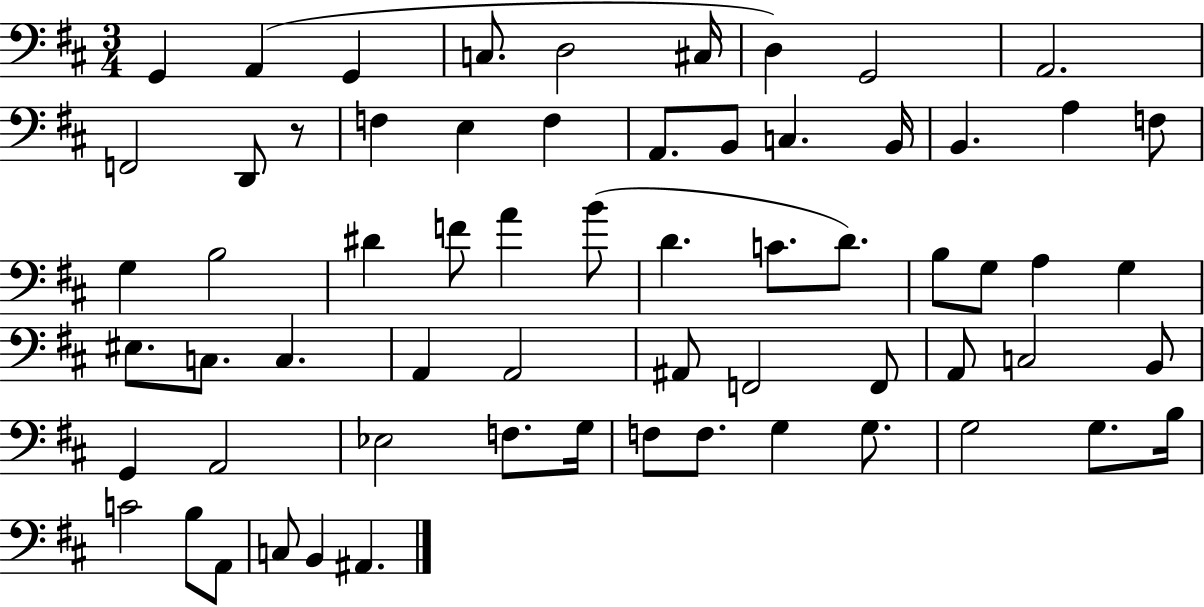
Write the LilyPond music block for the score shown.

{
  \clef bass
  \numericTimeSignature
  \time 3/4
  \key d \major
  g,4 a,4( g,4 | c8. d2 cis16 | d4) g,2 | a,2. | \break f,2 d,8 r8 | f4 e4 f4 | a,8. b,8 c4. b,16 | b,4. a4 f8 | \break g4 b2 | dis'4 f'8 a'4 b'8( | d'4. c'8. d'8.) | b8 g8 a4 g4 | \break eis8. c8. c4. | a,4 a,2 | ais,8 f,2 f,8 | a,8 c2 b,8 | \break g,4 a,2 | ees2 f8. g16 | f8 f8. g4 g8. | g2 g8. b16 | \break c'2 b8 a,8 | c8 b,4 ais,4. | \bar "|."
}